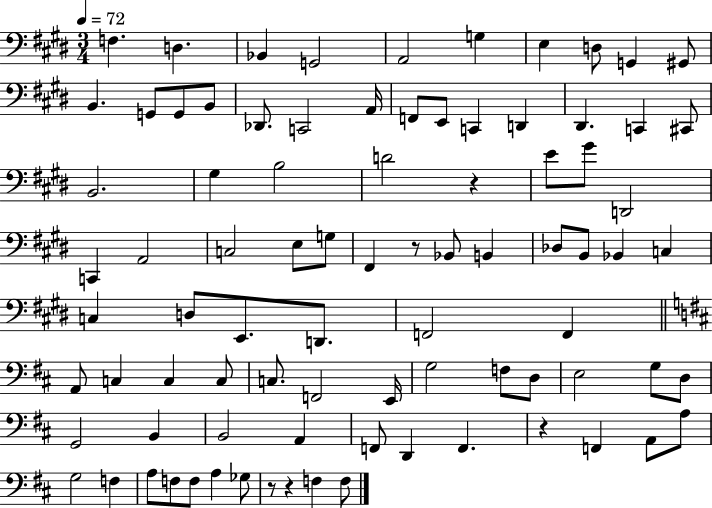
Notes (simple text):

F3/q. D3/q. Bb2/q G2/h A2/h G3/q E3/q D3/e G2/q G#2/e B2/q. G2/e G2/e B2/e Db2/e. C2/h A2/s F2/e E2/e C2/q D2/q D#2/q. C2/q C#2/e B2/h. G#3/q B3/h D4/h R/q E4/e G#4/e D2/h C2/q A2/h C3/h E3/e G3/e F#2/q R/e Bb2/e B2/q Db3/e B2/e Bb2/q C3/q C3/q D3/e E2/e. D2/e. F2/h F2/q A2/e C3/q C3/q C3/e C3/e. F2/h E2/s G3/h F3/e D3/e E3/h G3/e D3/e G2/h B2/q B2/h A2/q F2/e D2/q F2/q. R/q F2/q A2/e A3/e G3/h F3/q A3/e F3/e F3/e A3/q Gb3/e R/e R/q F3/q F3/e